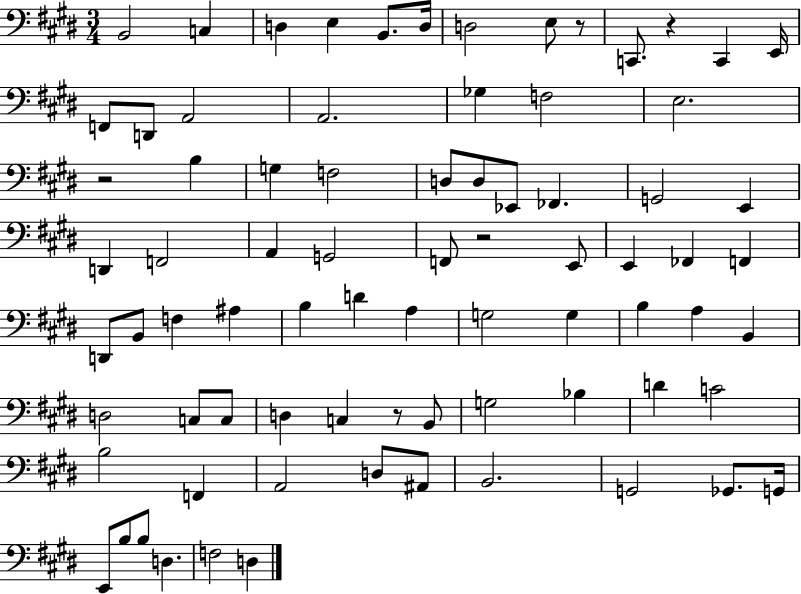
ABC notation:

X:1
T:
M:3/4
L:1/8
K:E clef=bass
B,,4 =C,2 | =D,2 E,2 B,,3/2 =D,/2 | =D,4 E, z | =C,,3/2 z2 =C,,2 E,,/2 |
=F,, =D,, A,,4 | A,,6 | _G,2 =F,4 | E,6 |
z4 B,2 | =G,2 =F,4 | =D, =D, _E,, _F,,3 | =G,,4 E,,2 |
=D,,2 =F,,4 | A,,2 =G,,4 | =F,, z4 E,, | E,,2 _F,,2 =F,,2 |
=D,, B,, =F,2 ^A,2 | B,2 =D2 A,2 | =G,4 =G,2 | B,2 A,2 B,,2 |
=D,4 =C, =C, | =D,2 =C,2 z B,, | =G,4 _B,2 | =D2 =C4 |
B,4 =F,,2 | A,,4 =D, ^A,, | B,,6 | =G,,4 _G,,3/2 =G,,/2 |
E,, B, B, =D,3 | =F,4 =D,2 |]